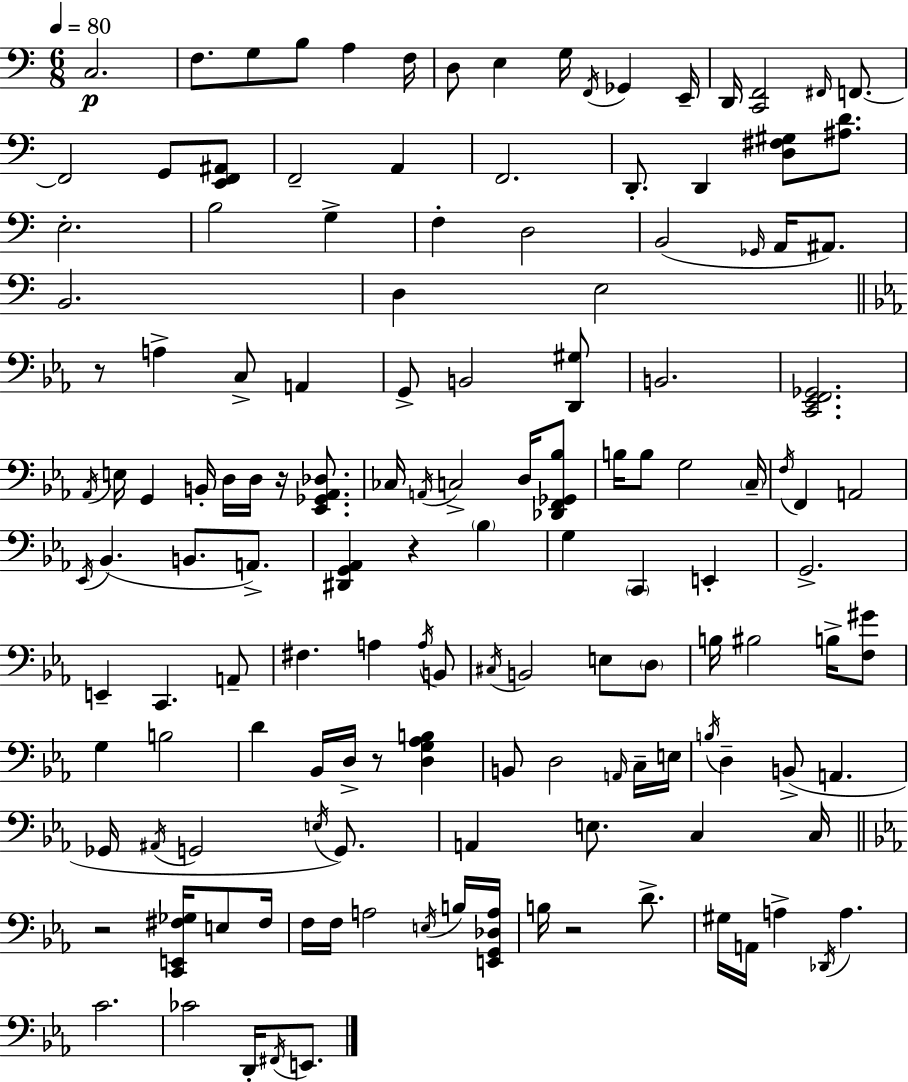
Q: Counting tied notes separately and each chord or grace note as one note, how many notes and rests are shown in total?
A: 141